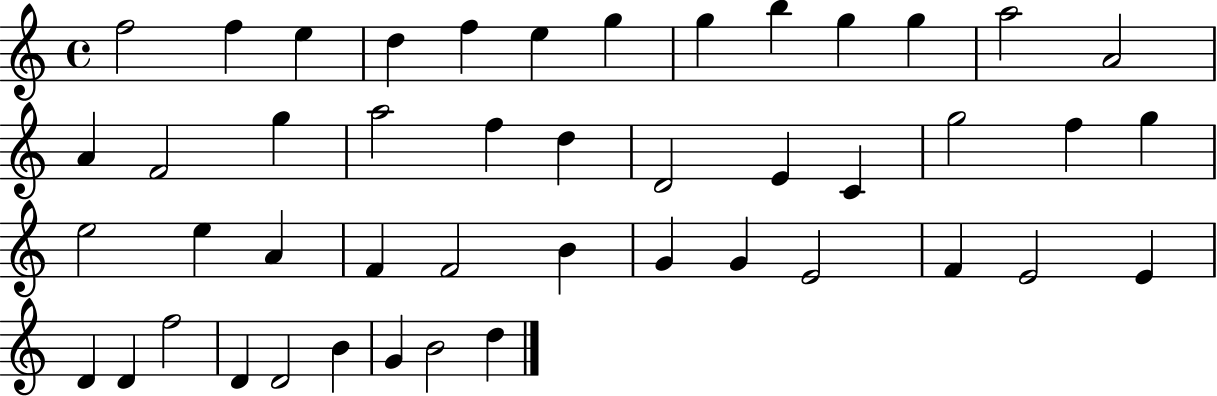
{
  \clef treble
  \time 4/4
  \defaultTimeSignature
  \key c \major
  f''2 f''4 e''4 | d''4 f''4 e''4 g''4 | g''4 b''4 g''4 g''4 | a''2 a'2 | \break a'4 f'2 g''4 | a''2 f''4 d''4 | d'2 e'4 c'4 | g''2 f''4 g''4 | \break e''2 e''4 a'4 | f'4 f'2 b'4 | g'4 g'4 e'2 | f'4 e'2 e'4 | \break d'4 d'4 f''2 | d'4 d'2 b'4 | g'4 b'2 d''4 | \bar "|."
}